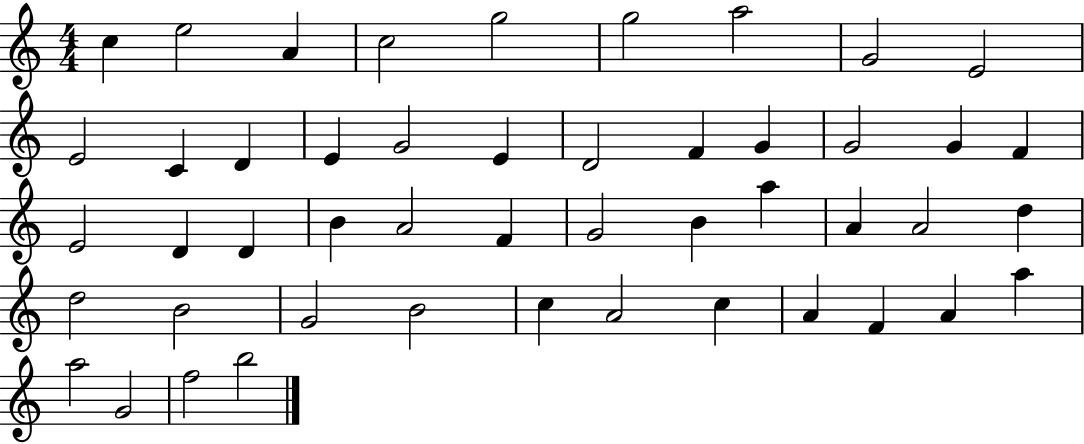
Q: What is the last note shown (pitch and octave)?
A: B5